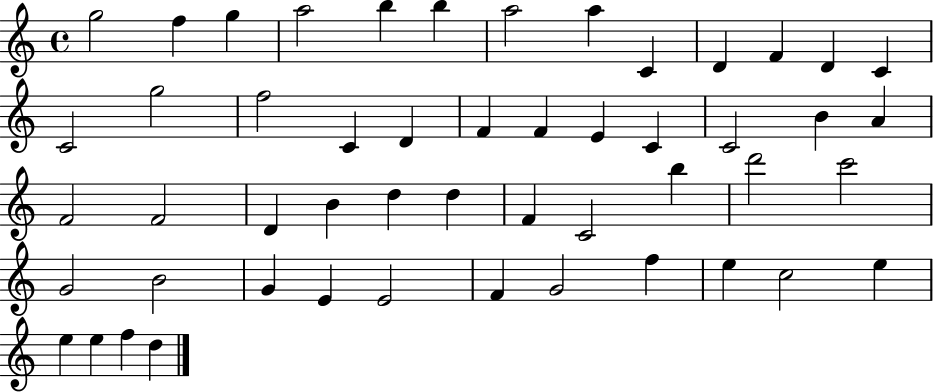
{
  \clef treble
  \time 4/4
  \defaultTimeSignature
  \key c \major
  g''2 f''4 g''4 | a''2 b''4 b''4 | a''2 a''4 c'4 | d'4 f'4 d'4 c'4 | \break c'2 g''2 | f''2 c'4 d'4 | f'4 f'4 e'4 c'4 | c'2 b'4 a'4 | \break f'2 f'2 | d'4 b'4 d''4 d''4 | f'4 c'2 b''4 | d'''2 c'''2 | \break g'2 b'2 | g'4 e'4 e'2 | f'4 g'2 f''4 | e''4 c''2 e''4 | \break e''4 e''4 f''4 d''4 | \bar "|."
}